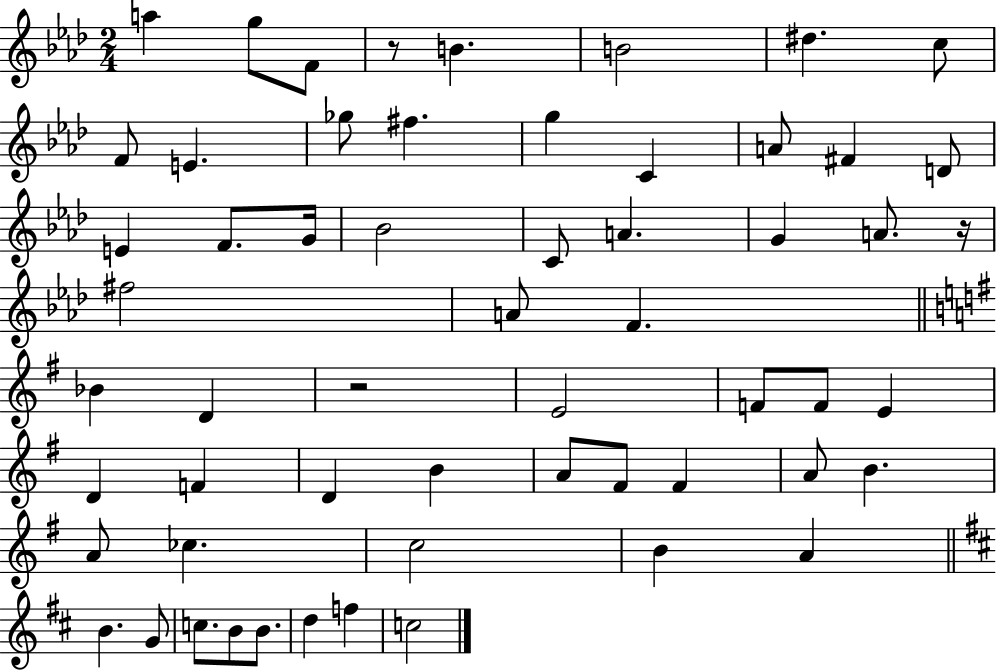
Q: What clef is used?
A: treble